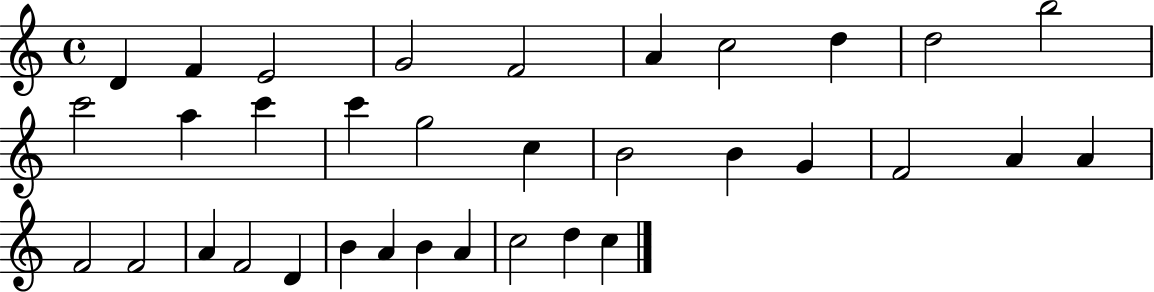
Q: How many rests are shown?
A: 0